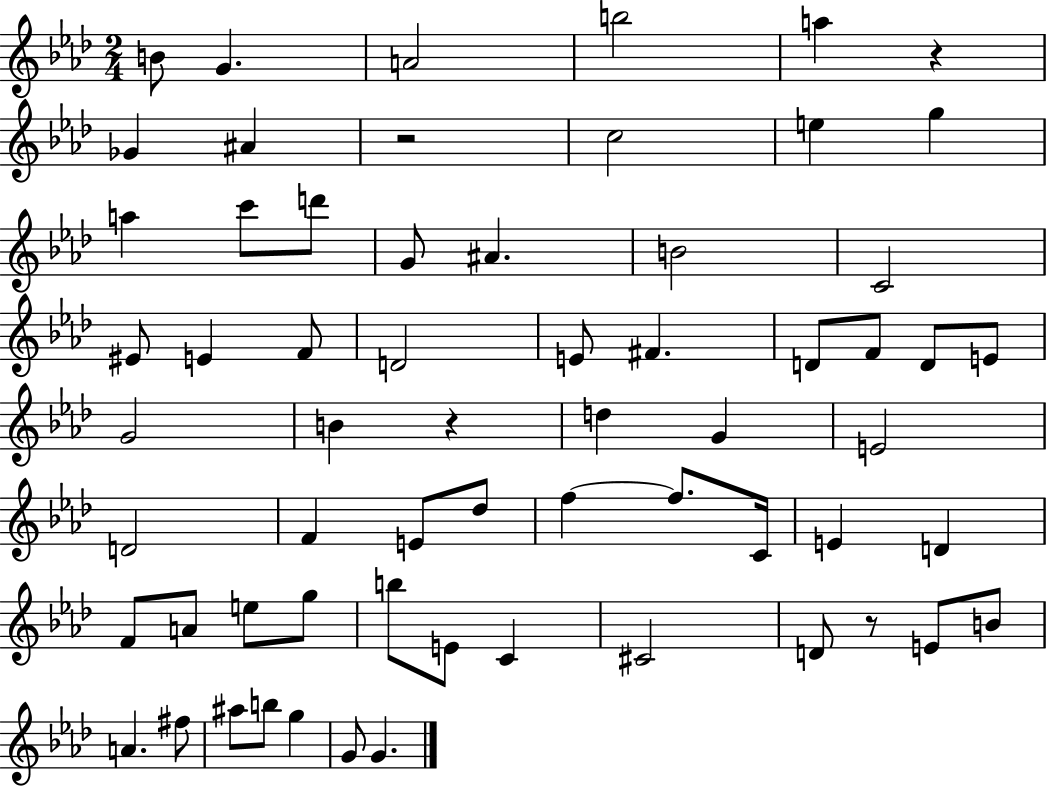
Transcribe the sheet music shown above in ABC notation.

X:1
T:
M:2/4
L:1/8
K:Ab
=B G3 | =A4 | =b4 | =a2 z2 |
_G2 ^A2 | z4 | c4 | =e2 g2 |
=a2 c' =d' | G ^A3 | =B4 | C4 |
^E =E2 F | =D4 | =E ^F3 | =D F =D =E |
G4 | =B2 z2 | =d2 G2 | =E4 |
=D4 | F2 =E d | f2- f3/2 C/2 | =E2 =D2 |
F =A =e g | =b =E C2 | ^C4 | =D z =E =B |
=A3 ^f | ^a =b g2 | G G3 |]